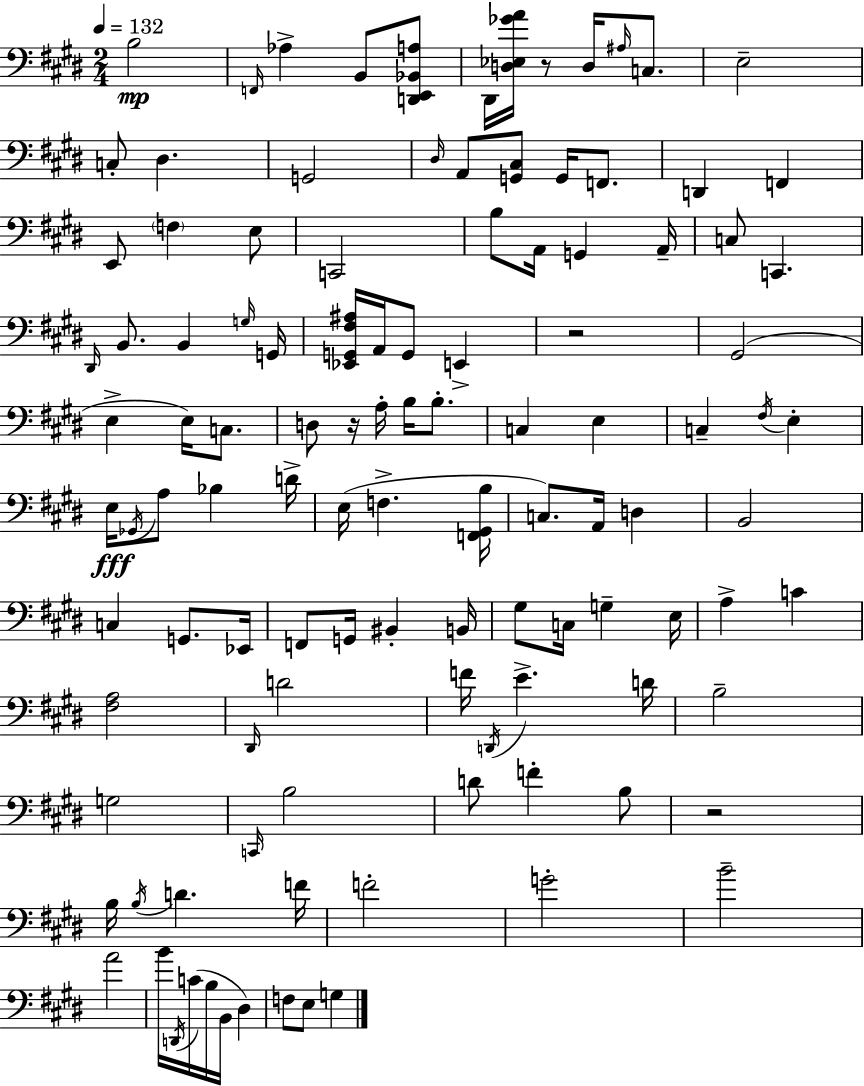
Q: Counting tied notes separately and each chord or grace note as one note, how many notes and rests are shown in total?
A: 113